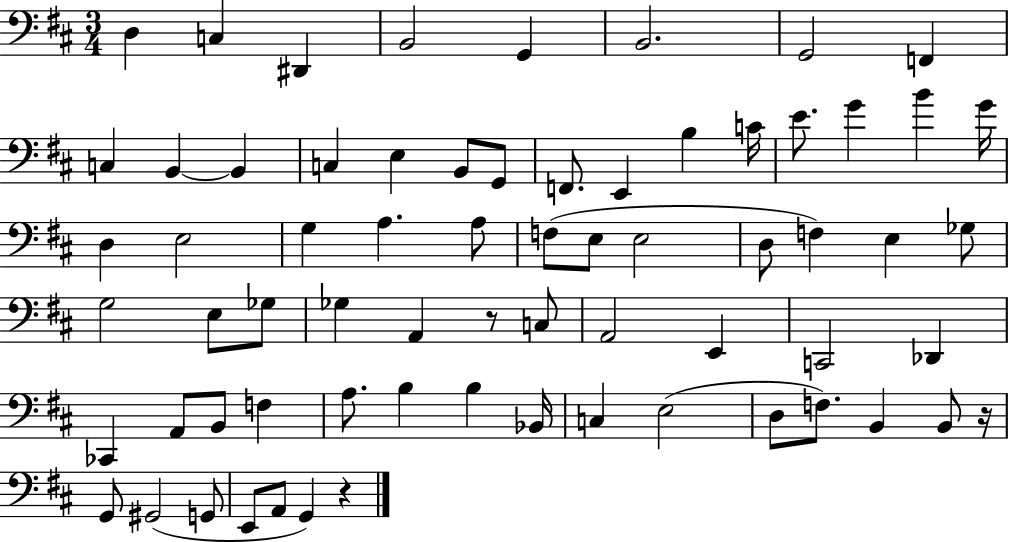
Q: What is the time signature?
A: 3/4